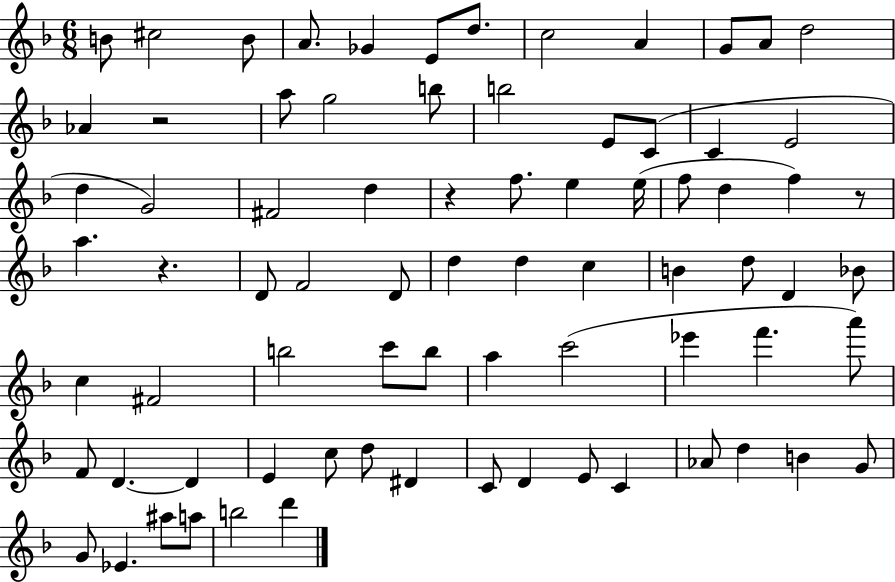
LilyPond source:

{
  \clef treble
  \numericTimeSignature
  \time 6/8
  \key f \major
  b'8 cis''2 b'8 | a'8. ges'4 e'8 d''8. | c''2 a'4 | g'8 a'8 d''2 | \break aes'4 r2 | a''8 g''2 b''8 | b''2 e'8 c'8( | c'4 e'2 | \break d''4 g'2) | fis'2 d''4 | r4 f''8. e''4 e''16( | f''8 d''4 f''4) r8 | \break a''4. r4. | d'8 f'2 d'8 | d''4 d''4 c''4 | b'4 d''8 d'4 bes'8 | \break c''4 fis'2 | b''2 c'''8 b''8 | a''4 c'''2( | ees'''4 f'''4. a'''8) | \break f'8 d'4.~ d'4 | e'4 c''8 d''8 dis'4 | c'8 d'4 e'8 c'4 | aes'8 d''4 b'4 g'8 | \break g'8 ees'4. ais''8 a''8 | b''2 d'''4 | \bar "|."
}